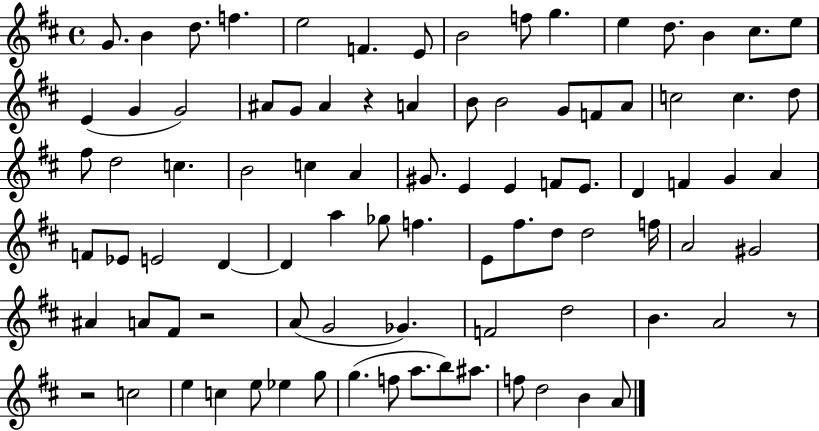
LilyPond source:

{
  \clef treble
  \time 4/4
  \defaultTimeSignature
  \key d \major
  g'8. b'4 d''8. f''4. | e''2 f'4. e'8 | b'2 f''8 g''4. | e''4 d''8. b'4 cis''8. e''8 | \break e'4( g'4 g'2) | ais'8 g'8 ais'4 r4 a'4 | b'8 b'2 g'8 f'8 a'8 | c''2 c''4. d''8 | \break fis''8 d''2 c''4. | b'2 c''4 a'4 | gis'8. e'4 e'4 f'8 e'8. | d'4 f'4 g'4 a'4 | \break f'8 ees'8 e'2 d'4~ | d'4 a''4 ges''8 f''4. | e'8 fis''8. d''8 d''2 f''16 | a'2 gis'2 | \break ais'4 a'8 fis'8 r2 | a'8( g'2 ges'4.) | f'2 d''2 | b'4. a'2 r8 | \break r2 c''2 | e''4 c''4 e''8 ees''4 g''8 | g''4.( f''8 a''8. b''8) ais''8. | f''8 d''2 b'4 a'8 | \break \bar "|."
}